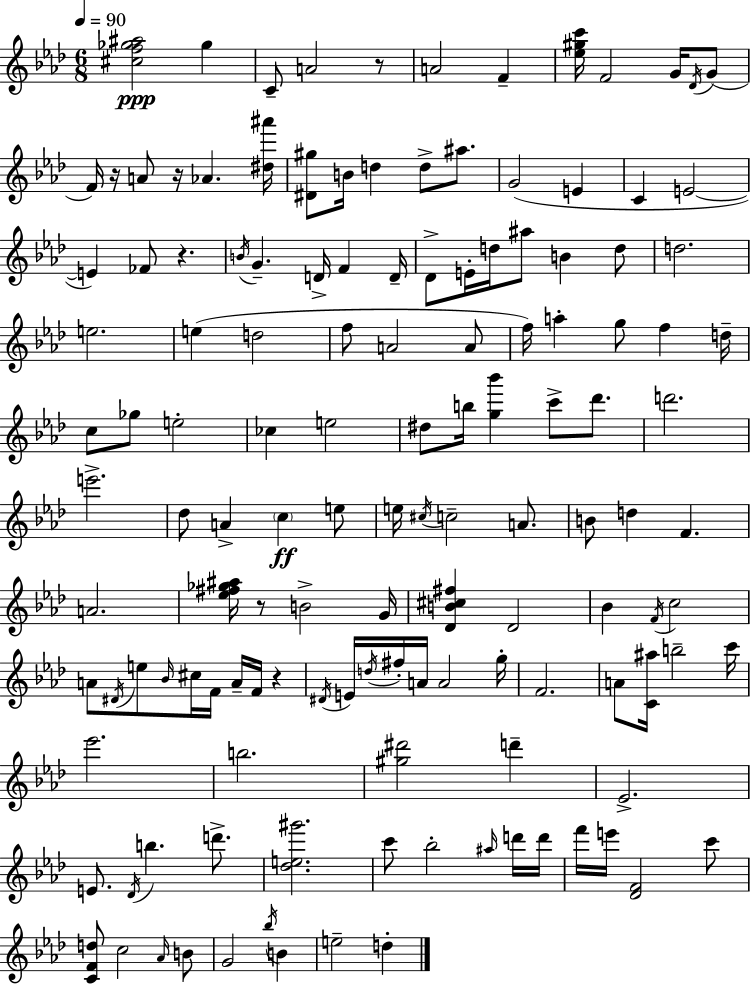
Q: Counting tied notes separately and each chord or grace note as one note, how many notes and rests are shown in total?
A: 135